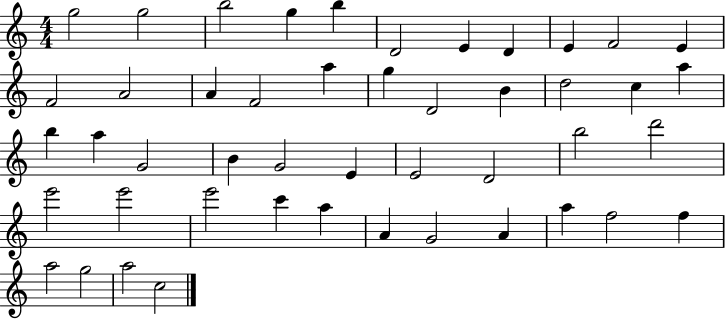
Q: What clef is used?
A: treble